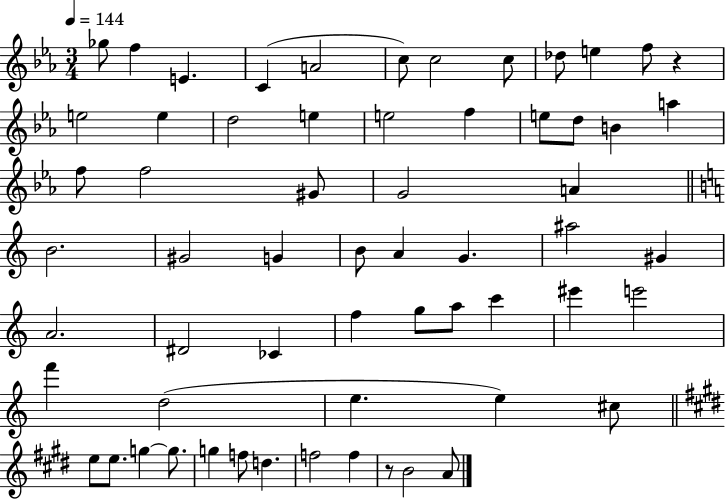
{
  \clef treble
  \numericTimeSignature
  \time 3/4
  \key ees \major
  \tempo 4 = 144
  ges''8 f''4 e'4. | c'4( a'2 | c''8) c''2 c''8 | des''8 e''4 f''8 r4 | \break e''2 e''4 | d''2 e''4 | e''2 f''4 | e''8 d''8 b'4 a''4 | \break f''8 f''2 gis'8 | g'2 a'4 | \bar "||" \break \key c \major b'2. | gis'2 g'4 | b'8 a'4 g'4. | ais''2 gis'4 | \break a'2. | dis'2 ces'4 | f''4 g''8 a''8 c'''4 | eis'''4 e'''2 | \break f'''4 d''2( | e''4. e''4) cis''8 | \bar "||" \break \key e \major e''8 e''8. g''4~ g''8. | g''4 f''8 d''4. | f''2 f''4 | r8 b'2 a'8 | \break \bar "|."
}